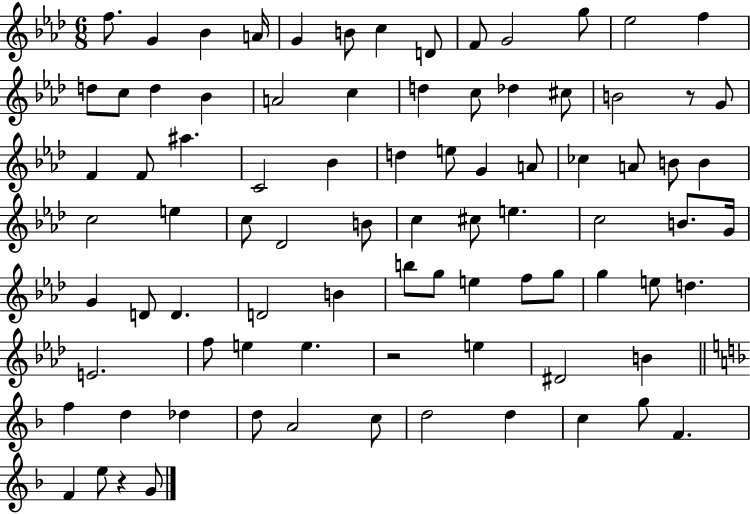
F5/e. G4/q Bb4/q A4/s G4/q B4/e C5/q D4/e F4/e G4/h G5/e Eb5/h F5/q D5/e C5/e D5/q Bb4/q A4/h C5/q D5/q C5/e Db5/q C#5/e B4/h R/e G4/e F4/q F4/e A#5/q. C4/h Bb4/q D5/q E5/e G4/q A4/e Cb5/q A4/e B4/e B4/q C5/h E5/q C5/e Db4/h B4/e C5/q C#5/e E5/q. C5/h B4/e. G4/s G4/q D4/e D4/q. D4/h B4/q B5/e G5/e E5/q F5/e G5/e G5/q E5/e D5/q. E4/h. F5/e E5/q E5/q. R/h E5/q D#4/h B4/q F5/q D5/q Db5/q D5/e A4/h C5/e D5/h D5/q C5/q G5/e F4/q. F4/q E5/e R/q G4/e